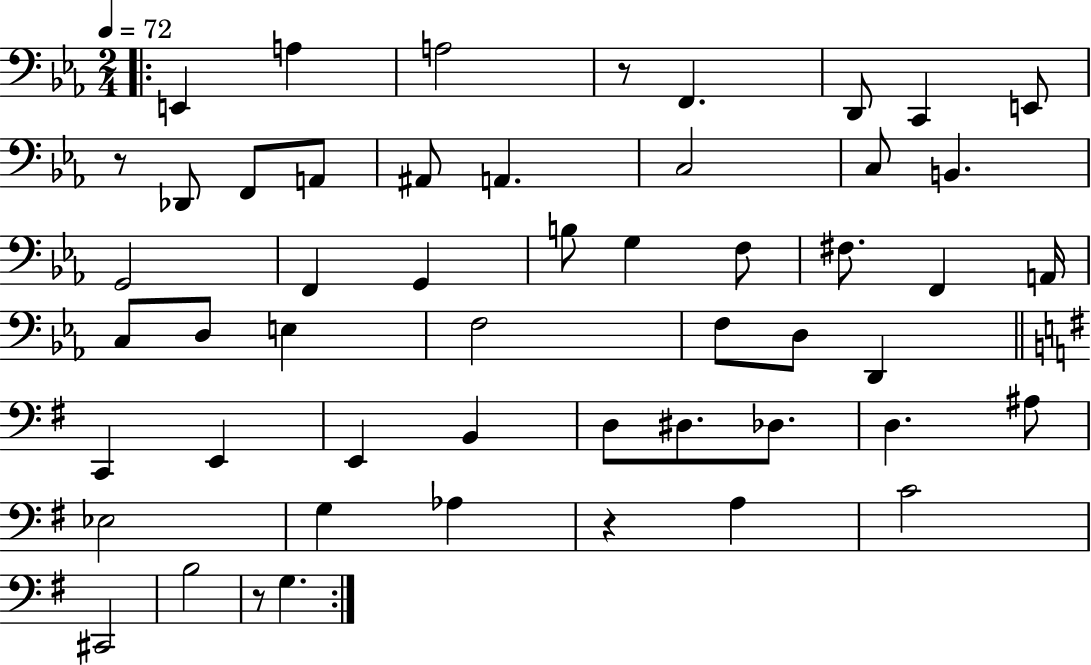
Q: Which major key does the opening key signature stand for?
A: Eb major